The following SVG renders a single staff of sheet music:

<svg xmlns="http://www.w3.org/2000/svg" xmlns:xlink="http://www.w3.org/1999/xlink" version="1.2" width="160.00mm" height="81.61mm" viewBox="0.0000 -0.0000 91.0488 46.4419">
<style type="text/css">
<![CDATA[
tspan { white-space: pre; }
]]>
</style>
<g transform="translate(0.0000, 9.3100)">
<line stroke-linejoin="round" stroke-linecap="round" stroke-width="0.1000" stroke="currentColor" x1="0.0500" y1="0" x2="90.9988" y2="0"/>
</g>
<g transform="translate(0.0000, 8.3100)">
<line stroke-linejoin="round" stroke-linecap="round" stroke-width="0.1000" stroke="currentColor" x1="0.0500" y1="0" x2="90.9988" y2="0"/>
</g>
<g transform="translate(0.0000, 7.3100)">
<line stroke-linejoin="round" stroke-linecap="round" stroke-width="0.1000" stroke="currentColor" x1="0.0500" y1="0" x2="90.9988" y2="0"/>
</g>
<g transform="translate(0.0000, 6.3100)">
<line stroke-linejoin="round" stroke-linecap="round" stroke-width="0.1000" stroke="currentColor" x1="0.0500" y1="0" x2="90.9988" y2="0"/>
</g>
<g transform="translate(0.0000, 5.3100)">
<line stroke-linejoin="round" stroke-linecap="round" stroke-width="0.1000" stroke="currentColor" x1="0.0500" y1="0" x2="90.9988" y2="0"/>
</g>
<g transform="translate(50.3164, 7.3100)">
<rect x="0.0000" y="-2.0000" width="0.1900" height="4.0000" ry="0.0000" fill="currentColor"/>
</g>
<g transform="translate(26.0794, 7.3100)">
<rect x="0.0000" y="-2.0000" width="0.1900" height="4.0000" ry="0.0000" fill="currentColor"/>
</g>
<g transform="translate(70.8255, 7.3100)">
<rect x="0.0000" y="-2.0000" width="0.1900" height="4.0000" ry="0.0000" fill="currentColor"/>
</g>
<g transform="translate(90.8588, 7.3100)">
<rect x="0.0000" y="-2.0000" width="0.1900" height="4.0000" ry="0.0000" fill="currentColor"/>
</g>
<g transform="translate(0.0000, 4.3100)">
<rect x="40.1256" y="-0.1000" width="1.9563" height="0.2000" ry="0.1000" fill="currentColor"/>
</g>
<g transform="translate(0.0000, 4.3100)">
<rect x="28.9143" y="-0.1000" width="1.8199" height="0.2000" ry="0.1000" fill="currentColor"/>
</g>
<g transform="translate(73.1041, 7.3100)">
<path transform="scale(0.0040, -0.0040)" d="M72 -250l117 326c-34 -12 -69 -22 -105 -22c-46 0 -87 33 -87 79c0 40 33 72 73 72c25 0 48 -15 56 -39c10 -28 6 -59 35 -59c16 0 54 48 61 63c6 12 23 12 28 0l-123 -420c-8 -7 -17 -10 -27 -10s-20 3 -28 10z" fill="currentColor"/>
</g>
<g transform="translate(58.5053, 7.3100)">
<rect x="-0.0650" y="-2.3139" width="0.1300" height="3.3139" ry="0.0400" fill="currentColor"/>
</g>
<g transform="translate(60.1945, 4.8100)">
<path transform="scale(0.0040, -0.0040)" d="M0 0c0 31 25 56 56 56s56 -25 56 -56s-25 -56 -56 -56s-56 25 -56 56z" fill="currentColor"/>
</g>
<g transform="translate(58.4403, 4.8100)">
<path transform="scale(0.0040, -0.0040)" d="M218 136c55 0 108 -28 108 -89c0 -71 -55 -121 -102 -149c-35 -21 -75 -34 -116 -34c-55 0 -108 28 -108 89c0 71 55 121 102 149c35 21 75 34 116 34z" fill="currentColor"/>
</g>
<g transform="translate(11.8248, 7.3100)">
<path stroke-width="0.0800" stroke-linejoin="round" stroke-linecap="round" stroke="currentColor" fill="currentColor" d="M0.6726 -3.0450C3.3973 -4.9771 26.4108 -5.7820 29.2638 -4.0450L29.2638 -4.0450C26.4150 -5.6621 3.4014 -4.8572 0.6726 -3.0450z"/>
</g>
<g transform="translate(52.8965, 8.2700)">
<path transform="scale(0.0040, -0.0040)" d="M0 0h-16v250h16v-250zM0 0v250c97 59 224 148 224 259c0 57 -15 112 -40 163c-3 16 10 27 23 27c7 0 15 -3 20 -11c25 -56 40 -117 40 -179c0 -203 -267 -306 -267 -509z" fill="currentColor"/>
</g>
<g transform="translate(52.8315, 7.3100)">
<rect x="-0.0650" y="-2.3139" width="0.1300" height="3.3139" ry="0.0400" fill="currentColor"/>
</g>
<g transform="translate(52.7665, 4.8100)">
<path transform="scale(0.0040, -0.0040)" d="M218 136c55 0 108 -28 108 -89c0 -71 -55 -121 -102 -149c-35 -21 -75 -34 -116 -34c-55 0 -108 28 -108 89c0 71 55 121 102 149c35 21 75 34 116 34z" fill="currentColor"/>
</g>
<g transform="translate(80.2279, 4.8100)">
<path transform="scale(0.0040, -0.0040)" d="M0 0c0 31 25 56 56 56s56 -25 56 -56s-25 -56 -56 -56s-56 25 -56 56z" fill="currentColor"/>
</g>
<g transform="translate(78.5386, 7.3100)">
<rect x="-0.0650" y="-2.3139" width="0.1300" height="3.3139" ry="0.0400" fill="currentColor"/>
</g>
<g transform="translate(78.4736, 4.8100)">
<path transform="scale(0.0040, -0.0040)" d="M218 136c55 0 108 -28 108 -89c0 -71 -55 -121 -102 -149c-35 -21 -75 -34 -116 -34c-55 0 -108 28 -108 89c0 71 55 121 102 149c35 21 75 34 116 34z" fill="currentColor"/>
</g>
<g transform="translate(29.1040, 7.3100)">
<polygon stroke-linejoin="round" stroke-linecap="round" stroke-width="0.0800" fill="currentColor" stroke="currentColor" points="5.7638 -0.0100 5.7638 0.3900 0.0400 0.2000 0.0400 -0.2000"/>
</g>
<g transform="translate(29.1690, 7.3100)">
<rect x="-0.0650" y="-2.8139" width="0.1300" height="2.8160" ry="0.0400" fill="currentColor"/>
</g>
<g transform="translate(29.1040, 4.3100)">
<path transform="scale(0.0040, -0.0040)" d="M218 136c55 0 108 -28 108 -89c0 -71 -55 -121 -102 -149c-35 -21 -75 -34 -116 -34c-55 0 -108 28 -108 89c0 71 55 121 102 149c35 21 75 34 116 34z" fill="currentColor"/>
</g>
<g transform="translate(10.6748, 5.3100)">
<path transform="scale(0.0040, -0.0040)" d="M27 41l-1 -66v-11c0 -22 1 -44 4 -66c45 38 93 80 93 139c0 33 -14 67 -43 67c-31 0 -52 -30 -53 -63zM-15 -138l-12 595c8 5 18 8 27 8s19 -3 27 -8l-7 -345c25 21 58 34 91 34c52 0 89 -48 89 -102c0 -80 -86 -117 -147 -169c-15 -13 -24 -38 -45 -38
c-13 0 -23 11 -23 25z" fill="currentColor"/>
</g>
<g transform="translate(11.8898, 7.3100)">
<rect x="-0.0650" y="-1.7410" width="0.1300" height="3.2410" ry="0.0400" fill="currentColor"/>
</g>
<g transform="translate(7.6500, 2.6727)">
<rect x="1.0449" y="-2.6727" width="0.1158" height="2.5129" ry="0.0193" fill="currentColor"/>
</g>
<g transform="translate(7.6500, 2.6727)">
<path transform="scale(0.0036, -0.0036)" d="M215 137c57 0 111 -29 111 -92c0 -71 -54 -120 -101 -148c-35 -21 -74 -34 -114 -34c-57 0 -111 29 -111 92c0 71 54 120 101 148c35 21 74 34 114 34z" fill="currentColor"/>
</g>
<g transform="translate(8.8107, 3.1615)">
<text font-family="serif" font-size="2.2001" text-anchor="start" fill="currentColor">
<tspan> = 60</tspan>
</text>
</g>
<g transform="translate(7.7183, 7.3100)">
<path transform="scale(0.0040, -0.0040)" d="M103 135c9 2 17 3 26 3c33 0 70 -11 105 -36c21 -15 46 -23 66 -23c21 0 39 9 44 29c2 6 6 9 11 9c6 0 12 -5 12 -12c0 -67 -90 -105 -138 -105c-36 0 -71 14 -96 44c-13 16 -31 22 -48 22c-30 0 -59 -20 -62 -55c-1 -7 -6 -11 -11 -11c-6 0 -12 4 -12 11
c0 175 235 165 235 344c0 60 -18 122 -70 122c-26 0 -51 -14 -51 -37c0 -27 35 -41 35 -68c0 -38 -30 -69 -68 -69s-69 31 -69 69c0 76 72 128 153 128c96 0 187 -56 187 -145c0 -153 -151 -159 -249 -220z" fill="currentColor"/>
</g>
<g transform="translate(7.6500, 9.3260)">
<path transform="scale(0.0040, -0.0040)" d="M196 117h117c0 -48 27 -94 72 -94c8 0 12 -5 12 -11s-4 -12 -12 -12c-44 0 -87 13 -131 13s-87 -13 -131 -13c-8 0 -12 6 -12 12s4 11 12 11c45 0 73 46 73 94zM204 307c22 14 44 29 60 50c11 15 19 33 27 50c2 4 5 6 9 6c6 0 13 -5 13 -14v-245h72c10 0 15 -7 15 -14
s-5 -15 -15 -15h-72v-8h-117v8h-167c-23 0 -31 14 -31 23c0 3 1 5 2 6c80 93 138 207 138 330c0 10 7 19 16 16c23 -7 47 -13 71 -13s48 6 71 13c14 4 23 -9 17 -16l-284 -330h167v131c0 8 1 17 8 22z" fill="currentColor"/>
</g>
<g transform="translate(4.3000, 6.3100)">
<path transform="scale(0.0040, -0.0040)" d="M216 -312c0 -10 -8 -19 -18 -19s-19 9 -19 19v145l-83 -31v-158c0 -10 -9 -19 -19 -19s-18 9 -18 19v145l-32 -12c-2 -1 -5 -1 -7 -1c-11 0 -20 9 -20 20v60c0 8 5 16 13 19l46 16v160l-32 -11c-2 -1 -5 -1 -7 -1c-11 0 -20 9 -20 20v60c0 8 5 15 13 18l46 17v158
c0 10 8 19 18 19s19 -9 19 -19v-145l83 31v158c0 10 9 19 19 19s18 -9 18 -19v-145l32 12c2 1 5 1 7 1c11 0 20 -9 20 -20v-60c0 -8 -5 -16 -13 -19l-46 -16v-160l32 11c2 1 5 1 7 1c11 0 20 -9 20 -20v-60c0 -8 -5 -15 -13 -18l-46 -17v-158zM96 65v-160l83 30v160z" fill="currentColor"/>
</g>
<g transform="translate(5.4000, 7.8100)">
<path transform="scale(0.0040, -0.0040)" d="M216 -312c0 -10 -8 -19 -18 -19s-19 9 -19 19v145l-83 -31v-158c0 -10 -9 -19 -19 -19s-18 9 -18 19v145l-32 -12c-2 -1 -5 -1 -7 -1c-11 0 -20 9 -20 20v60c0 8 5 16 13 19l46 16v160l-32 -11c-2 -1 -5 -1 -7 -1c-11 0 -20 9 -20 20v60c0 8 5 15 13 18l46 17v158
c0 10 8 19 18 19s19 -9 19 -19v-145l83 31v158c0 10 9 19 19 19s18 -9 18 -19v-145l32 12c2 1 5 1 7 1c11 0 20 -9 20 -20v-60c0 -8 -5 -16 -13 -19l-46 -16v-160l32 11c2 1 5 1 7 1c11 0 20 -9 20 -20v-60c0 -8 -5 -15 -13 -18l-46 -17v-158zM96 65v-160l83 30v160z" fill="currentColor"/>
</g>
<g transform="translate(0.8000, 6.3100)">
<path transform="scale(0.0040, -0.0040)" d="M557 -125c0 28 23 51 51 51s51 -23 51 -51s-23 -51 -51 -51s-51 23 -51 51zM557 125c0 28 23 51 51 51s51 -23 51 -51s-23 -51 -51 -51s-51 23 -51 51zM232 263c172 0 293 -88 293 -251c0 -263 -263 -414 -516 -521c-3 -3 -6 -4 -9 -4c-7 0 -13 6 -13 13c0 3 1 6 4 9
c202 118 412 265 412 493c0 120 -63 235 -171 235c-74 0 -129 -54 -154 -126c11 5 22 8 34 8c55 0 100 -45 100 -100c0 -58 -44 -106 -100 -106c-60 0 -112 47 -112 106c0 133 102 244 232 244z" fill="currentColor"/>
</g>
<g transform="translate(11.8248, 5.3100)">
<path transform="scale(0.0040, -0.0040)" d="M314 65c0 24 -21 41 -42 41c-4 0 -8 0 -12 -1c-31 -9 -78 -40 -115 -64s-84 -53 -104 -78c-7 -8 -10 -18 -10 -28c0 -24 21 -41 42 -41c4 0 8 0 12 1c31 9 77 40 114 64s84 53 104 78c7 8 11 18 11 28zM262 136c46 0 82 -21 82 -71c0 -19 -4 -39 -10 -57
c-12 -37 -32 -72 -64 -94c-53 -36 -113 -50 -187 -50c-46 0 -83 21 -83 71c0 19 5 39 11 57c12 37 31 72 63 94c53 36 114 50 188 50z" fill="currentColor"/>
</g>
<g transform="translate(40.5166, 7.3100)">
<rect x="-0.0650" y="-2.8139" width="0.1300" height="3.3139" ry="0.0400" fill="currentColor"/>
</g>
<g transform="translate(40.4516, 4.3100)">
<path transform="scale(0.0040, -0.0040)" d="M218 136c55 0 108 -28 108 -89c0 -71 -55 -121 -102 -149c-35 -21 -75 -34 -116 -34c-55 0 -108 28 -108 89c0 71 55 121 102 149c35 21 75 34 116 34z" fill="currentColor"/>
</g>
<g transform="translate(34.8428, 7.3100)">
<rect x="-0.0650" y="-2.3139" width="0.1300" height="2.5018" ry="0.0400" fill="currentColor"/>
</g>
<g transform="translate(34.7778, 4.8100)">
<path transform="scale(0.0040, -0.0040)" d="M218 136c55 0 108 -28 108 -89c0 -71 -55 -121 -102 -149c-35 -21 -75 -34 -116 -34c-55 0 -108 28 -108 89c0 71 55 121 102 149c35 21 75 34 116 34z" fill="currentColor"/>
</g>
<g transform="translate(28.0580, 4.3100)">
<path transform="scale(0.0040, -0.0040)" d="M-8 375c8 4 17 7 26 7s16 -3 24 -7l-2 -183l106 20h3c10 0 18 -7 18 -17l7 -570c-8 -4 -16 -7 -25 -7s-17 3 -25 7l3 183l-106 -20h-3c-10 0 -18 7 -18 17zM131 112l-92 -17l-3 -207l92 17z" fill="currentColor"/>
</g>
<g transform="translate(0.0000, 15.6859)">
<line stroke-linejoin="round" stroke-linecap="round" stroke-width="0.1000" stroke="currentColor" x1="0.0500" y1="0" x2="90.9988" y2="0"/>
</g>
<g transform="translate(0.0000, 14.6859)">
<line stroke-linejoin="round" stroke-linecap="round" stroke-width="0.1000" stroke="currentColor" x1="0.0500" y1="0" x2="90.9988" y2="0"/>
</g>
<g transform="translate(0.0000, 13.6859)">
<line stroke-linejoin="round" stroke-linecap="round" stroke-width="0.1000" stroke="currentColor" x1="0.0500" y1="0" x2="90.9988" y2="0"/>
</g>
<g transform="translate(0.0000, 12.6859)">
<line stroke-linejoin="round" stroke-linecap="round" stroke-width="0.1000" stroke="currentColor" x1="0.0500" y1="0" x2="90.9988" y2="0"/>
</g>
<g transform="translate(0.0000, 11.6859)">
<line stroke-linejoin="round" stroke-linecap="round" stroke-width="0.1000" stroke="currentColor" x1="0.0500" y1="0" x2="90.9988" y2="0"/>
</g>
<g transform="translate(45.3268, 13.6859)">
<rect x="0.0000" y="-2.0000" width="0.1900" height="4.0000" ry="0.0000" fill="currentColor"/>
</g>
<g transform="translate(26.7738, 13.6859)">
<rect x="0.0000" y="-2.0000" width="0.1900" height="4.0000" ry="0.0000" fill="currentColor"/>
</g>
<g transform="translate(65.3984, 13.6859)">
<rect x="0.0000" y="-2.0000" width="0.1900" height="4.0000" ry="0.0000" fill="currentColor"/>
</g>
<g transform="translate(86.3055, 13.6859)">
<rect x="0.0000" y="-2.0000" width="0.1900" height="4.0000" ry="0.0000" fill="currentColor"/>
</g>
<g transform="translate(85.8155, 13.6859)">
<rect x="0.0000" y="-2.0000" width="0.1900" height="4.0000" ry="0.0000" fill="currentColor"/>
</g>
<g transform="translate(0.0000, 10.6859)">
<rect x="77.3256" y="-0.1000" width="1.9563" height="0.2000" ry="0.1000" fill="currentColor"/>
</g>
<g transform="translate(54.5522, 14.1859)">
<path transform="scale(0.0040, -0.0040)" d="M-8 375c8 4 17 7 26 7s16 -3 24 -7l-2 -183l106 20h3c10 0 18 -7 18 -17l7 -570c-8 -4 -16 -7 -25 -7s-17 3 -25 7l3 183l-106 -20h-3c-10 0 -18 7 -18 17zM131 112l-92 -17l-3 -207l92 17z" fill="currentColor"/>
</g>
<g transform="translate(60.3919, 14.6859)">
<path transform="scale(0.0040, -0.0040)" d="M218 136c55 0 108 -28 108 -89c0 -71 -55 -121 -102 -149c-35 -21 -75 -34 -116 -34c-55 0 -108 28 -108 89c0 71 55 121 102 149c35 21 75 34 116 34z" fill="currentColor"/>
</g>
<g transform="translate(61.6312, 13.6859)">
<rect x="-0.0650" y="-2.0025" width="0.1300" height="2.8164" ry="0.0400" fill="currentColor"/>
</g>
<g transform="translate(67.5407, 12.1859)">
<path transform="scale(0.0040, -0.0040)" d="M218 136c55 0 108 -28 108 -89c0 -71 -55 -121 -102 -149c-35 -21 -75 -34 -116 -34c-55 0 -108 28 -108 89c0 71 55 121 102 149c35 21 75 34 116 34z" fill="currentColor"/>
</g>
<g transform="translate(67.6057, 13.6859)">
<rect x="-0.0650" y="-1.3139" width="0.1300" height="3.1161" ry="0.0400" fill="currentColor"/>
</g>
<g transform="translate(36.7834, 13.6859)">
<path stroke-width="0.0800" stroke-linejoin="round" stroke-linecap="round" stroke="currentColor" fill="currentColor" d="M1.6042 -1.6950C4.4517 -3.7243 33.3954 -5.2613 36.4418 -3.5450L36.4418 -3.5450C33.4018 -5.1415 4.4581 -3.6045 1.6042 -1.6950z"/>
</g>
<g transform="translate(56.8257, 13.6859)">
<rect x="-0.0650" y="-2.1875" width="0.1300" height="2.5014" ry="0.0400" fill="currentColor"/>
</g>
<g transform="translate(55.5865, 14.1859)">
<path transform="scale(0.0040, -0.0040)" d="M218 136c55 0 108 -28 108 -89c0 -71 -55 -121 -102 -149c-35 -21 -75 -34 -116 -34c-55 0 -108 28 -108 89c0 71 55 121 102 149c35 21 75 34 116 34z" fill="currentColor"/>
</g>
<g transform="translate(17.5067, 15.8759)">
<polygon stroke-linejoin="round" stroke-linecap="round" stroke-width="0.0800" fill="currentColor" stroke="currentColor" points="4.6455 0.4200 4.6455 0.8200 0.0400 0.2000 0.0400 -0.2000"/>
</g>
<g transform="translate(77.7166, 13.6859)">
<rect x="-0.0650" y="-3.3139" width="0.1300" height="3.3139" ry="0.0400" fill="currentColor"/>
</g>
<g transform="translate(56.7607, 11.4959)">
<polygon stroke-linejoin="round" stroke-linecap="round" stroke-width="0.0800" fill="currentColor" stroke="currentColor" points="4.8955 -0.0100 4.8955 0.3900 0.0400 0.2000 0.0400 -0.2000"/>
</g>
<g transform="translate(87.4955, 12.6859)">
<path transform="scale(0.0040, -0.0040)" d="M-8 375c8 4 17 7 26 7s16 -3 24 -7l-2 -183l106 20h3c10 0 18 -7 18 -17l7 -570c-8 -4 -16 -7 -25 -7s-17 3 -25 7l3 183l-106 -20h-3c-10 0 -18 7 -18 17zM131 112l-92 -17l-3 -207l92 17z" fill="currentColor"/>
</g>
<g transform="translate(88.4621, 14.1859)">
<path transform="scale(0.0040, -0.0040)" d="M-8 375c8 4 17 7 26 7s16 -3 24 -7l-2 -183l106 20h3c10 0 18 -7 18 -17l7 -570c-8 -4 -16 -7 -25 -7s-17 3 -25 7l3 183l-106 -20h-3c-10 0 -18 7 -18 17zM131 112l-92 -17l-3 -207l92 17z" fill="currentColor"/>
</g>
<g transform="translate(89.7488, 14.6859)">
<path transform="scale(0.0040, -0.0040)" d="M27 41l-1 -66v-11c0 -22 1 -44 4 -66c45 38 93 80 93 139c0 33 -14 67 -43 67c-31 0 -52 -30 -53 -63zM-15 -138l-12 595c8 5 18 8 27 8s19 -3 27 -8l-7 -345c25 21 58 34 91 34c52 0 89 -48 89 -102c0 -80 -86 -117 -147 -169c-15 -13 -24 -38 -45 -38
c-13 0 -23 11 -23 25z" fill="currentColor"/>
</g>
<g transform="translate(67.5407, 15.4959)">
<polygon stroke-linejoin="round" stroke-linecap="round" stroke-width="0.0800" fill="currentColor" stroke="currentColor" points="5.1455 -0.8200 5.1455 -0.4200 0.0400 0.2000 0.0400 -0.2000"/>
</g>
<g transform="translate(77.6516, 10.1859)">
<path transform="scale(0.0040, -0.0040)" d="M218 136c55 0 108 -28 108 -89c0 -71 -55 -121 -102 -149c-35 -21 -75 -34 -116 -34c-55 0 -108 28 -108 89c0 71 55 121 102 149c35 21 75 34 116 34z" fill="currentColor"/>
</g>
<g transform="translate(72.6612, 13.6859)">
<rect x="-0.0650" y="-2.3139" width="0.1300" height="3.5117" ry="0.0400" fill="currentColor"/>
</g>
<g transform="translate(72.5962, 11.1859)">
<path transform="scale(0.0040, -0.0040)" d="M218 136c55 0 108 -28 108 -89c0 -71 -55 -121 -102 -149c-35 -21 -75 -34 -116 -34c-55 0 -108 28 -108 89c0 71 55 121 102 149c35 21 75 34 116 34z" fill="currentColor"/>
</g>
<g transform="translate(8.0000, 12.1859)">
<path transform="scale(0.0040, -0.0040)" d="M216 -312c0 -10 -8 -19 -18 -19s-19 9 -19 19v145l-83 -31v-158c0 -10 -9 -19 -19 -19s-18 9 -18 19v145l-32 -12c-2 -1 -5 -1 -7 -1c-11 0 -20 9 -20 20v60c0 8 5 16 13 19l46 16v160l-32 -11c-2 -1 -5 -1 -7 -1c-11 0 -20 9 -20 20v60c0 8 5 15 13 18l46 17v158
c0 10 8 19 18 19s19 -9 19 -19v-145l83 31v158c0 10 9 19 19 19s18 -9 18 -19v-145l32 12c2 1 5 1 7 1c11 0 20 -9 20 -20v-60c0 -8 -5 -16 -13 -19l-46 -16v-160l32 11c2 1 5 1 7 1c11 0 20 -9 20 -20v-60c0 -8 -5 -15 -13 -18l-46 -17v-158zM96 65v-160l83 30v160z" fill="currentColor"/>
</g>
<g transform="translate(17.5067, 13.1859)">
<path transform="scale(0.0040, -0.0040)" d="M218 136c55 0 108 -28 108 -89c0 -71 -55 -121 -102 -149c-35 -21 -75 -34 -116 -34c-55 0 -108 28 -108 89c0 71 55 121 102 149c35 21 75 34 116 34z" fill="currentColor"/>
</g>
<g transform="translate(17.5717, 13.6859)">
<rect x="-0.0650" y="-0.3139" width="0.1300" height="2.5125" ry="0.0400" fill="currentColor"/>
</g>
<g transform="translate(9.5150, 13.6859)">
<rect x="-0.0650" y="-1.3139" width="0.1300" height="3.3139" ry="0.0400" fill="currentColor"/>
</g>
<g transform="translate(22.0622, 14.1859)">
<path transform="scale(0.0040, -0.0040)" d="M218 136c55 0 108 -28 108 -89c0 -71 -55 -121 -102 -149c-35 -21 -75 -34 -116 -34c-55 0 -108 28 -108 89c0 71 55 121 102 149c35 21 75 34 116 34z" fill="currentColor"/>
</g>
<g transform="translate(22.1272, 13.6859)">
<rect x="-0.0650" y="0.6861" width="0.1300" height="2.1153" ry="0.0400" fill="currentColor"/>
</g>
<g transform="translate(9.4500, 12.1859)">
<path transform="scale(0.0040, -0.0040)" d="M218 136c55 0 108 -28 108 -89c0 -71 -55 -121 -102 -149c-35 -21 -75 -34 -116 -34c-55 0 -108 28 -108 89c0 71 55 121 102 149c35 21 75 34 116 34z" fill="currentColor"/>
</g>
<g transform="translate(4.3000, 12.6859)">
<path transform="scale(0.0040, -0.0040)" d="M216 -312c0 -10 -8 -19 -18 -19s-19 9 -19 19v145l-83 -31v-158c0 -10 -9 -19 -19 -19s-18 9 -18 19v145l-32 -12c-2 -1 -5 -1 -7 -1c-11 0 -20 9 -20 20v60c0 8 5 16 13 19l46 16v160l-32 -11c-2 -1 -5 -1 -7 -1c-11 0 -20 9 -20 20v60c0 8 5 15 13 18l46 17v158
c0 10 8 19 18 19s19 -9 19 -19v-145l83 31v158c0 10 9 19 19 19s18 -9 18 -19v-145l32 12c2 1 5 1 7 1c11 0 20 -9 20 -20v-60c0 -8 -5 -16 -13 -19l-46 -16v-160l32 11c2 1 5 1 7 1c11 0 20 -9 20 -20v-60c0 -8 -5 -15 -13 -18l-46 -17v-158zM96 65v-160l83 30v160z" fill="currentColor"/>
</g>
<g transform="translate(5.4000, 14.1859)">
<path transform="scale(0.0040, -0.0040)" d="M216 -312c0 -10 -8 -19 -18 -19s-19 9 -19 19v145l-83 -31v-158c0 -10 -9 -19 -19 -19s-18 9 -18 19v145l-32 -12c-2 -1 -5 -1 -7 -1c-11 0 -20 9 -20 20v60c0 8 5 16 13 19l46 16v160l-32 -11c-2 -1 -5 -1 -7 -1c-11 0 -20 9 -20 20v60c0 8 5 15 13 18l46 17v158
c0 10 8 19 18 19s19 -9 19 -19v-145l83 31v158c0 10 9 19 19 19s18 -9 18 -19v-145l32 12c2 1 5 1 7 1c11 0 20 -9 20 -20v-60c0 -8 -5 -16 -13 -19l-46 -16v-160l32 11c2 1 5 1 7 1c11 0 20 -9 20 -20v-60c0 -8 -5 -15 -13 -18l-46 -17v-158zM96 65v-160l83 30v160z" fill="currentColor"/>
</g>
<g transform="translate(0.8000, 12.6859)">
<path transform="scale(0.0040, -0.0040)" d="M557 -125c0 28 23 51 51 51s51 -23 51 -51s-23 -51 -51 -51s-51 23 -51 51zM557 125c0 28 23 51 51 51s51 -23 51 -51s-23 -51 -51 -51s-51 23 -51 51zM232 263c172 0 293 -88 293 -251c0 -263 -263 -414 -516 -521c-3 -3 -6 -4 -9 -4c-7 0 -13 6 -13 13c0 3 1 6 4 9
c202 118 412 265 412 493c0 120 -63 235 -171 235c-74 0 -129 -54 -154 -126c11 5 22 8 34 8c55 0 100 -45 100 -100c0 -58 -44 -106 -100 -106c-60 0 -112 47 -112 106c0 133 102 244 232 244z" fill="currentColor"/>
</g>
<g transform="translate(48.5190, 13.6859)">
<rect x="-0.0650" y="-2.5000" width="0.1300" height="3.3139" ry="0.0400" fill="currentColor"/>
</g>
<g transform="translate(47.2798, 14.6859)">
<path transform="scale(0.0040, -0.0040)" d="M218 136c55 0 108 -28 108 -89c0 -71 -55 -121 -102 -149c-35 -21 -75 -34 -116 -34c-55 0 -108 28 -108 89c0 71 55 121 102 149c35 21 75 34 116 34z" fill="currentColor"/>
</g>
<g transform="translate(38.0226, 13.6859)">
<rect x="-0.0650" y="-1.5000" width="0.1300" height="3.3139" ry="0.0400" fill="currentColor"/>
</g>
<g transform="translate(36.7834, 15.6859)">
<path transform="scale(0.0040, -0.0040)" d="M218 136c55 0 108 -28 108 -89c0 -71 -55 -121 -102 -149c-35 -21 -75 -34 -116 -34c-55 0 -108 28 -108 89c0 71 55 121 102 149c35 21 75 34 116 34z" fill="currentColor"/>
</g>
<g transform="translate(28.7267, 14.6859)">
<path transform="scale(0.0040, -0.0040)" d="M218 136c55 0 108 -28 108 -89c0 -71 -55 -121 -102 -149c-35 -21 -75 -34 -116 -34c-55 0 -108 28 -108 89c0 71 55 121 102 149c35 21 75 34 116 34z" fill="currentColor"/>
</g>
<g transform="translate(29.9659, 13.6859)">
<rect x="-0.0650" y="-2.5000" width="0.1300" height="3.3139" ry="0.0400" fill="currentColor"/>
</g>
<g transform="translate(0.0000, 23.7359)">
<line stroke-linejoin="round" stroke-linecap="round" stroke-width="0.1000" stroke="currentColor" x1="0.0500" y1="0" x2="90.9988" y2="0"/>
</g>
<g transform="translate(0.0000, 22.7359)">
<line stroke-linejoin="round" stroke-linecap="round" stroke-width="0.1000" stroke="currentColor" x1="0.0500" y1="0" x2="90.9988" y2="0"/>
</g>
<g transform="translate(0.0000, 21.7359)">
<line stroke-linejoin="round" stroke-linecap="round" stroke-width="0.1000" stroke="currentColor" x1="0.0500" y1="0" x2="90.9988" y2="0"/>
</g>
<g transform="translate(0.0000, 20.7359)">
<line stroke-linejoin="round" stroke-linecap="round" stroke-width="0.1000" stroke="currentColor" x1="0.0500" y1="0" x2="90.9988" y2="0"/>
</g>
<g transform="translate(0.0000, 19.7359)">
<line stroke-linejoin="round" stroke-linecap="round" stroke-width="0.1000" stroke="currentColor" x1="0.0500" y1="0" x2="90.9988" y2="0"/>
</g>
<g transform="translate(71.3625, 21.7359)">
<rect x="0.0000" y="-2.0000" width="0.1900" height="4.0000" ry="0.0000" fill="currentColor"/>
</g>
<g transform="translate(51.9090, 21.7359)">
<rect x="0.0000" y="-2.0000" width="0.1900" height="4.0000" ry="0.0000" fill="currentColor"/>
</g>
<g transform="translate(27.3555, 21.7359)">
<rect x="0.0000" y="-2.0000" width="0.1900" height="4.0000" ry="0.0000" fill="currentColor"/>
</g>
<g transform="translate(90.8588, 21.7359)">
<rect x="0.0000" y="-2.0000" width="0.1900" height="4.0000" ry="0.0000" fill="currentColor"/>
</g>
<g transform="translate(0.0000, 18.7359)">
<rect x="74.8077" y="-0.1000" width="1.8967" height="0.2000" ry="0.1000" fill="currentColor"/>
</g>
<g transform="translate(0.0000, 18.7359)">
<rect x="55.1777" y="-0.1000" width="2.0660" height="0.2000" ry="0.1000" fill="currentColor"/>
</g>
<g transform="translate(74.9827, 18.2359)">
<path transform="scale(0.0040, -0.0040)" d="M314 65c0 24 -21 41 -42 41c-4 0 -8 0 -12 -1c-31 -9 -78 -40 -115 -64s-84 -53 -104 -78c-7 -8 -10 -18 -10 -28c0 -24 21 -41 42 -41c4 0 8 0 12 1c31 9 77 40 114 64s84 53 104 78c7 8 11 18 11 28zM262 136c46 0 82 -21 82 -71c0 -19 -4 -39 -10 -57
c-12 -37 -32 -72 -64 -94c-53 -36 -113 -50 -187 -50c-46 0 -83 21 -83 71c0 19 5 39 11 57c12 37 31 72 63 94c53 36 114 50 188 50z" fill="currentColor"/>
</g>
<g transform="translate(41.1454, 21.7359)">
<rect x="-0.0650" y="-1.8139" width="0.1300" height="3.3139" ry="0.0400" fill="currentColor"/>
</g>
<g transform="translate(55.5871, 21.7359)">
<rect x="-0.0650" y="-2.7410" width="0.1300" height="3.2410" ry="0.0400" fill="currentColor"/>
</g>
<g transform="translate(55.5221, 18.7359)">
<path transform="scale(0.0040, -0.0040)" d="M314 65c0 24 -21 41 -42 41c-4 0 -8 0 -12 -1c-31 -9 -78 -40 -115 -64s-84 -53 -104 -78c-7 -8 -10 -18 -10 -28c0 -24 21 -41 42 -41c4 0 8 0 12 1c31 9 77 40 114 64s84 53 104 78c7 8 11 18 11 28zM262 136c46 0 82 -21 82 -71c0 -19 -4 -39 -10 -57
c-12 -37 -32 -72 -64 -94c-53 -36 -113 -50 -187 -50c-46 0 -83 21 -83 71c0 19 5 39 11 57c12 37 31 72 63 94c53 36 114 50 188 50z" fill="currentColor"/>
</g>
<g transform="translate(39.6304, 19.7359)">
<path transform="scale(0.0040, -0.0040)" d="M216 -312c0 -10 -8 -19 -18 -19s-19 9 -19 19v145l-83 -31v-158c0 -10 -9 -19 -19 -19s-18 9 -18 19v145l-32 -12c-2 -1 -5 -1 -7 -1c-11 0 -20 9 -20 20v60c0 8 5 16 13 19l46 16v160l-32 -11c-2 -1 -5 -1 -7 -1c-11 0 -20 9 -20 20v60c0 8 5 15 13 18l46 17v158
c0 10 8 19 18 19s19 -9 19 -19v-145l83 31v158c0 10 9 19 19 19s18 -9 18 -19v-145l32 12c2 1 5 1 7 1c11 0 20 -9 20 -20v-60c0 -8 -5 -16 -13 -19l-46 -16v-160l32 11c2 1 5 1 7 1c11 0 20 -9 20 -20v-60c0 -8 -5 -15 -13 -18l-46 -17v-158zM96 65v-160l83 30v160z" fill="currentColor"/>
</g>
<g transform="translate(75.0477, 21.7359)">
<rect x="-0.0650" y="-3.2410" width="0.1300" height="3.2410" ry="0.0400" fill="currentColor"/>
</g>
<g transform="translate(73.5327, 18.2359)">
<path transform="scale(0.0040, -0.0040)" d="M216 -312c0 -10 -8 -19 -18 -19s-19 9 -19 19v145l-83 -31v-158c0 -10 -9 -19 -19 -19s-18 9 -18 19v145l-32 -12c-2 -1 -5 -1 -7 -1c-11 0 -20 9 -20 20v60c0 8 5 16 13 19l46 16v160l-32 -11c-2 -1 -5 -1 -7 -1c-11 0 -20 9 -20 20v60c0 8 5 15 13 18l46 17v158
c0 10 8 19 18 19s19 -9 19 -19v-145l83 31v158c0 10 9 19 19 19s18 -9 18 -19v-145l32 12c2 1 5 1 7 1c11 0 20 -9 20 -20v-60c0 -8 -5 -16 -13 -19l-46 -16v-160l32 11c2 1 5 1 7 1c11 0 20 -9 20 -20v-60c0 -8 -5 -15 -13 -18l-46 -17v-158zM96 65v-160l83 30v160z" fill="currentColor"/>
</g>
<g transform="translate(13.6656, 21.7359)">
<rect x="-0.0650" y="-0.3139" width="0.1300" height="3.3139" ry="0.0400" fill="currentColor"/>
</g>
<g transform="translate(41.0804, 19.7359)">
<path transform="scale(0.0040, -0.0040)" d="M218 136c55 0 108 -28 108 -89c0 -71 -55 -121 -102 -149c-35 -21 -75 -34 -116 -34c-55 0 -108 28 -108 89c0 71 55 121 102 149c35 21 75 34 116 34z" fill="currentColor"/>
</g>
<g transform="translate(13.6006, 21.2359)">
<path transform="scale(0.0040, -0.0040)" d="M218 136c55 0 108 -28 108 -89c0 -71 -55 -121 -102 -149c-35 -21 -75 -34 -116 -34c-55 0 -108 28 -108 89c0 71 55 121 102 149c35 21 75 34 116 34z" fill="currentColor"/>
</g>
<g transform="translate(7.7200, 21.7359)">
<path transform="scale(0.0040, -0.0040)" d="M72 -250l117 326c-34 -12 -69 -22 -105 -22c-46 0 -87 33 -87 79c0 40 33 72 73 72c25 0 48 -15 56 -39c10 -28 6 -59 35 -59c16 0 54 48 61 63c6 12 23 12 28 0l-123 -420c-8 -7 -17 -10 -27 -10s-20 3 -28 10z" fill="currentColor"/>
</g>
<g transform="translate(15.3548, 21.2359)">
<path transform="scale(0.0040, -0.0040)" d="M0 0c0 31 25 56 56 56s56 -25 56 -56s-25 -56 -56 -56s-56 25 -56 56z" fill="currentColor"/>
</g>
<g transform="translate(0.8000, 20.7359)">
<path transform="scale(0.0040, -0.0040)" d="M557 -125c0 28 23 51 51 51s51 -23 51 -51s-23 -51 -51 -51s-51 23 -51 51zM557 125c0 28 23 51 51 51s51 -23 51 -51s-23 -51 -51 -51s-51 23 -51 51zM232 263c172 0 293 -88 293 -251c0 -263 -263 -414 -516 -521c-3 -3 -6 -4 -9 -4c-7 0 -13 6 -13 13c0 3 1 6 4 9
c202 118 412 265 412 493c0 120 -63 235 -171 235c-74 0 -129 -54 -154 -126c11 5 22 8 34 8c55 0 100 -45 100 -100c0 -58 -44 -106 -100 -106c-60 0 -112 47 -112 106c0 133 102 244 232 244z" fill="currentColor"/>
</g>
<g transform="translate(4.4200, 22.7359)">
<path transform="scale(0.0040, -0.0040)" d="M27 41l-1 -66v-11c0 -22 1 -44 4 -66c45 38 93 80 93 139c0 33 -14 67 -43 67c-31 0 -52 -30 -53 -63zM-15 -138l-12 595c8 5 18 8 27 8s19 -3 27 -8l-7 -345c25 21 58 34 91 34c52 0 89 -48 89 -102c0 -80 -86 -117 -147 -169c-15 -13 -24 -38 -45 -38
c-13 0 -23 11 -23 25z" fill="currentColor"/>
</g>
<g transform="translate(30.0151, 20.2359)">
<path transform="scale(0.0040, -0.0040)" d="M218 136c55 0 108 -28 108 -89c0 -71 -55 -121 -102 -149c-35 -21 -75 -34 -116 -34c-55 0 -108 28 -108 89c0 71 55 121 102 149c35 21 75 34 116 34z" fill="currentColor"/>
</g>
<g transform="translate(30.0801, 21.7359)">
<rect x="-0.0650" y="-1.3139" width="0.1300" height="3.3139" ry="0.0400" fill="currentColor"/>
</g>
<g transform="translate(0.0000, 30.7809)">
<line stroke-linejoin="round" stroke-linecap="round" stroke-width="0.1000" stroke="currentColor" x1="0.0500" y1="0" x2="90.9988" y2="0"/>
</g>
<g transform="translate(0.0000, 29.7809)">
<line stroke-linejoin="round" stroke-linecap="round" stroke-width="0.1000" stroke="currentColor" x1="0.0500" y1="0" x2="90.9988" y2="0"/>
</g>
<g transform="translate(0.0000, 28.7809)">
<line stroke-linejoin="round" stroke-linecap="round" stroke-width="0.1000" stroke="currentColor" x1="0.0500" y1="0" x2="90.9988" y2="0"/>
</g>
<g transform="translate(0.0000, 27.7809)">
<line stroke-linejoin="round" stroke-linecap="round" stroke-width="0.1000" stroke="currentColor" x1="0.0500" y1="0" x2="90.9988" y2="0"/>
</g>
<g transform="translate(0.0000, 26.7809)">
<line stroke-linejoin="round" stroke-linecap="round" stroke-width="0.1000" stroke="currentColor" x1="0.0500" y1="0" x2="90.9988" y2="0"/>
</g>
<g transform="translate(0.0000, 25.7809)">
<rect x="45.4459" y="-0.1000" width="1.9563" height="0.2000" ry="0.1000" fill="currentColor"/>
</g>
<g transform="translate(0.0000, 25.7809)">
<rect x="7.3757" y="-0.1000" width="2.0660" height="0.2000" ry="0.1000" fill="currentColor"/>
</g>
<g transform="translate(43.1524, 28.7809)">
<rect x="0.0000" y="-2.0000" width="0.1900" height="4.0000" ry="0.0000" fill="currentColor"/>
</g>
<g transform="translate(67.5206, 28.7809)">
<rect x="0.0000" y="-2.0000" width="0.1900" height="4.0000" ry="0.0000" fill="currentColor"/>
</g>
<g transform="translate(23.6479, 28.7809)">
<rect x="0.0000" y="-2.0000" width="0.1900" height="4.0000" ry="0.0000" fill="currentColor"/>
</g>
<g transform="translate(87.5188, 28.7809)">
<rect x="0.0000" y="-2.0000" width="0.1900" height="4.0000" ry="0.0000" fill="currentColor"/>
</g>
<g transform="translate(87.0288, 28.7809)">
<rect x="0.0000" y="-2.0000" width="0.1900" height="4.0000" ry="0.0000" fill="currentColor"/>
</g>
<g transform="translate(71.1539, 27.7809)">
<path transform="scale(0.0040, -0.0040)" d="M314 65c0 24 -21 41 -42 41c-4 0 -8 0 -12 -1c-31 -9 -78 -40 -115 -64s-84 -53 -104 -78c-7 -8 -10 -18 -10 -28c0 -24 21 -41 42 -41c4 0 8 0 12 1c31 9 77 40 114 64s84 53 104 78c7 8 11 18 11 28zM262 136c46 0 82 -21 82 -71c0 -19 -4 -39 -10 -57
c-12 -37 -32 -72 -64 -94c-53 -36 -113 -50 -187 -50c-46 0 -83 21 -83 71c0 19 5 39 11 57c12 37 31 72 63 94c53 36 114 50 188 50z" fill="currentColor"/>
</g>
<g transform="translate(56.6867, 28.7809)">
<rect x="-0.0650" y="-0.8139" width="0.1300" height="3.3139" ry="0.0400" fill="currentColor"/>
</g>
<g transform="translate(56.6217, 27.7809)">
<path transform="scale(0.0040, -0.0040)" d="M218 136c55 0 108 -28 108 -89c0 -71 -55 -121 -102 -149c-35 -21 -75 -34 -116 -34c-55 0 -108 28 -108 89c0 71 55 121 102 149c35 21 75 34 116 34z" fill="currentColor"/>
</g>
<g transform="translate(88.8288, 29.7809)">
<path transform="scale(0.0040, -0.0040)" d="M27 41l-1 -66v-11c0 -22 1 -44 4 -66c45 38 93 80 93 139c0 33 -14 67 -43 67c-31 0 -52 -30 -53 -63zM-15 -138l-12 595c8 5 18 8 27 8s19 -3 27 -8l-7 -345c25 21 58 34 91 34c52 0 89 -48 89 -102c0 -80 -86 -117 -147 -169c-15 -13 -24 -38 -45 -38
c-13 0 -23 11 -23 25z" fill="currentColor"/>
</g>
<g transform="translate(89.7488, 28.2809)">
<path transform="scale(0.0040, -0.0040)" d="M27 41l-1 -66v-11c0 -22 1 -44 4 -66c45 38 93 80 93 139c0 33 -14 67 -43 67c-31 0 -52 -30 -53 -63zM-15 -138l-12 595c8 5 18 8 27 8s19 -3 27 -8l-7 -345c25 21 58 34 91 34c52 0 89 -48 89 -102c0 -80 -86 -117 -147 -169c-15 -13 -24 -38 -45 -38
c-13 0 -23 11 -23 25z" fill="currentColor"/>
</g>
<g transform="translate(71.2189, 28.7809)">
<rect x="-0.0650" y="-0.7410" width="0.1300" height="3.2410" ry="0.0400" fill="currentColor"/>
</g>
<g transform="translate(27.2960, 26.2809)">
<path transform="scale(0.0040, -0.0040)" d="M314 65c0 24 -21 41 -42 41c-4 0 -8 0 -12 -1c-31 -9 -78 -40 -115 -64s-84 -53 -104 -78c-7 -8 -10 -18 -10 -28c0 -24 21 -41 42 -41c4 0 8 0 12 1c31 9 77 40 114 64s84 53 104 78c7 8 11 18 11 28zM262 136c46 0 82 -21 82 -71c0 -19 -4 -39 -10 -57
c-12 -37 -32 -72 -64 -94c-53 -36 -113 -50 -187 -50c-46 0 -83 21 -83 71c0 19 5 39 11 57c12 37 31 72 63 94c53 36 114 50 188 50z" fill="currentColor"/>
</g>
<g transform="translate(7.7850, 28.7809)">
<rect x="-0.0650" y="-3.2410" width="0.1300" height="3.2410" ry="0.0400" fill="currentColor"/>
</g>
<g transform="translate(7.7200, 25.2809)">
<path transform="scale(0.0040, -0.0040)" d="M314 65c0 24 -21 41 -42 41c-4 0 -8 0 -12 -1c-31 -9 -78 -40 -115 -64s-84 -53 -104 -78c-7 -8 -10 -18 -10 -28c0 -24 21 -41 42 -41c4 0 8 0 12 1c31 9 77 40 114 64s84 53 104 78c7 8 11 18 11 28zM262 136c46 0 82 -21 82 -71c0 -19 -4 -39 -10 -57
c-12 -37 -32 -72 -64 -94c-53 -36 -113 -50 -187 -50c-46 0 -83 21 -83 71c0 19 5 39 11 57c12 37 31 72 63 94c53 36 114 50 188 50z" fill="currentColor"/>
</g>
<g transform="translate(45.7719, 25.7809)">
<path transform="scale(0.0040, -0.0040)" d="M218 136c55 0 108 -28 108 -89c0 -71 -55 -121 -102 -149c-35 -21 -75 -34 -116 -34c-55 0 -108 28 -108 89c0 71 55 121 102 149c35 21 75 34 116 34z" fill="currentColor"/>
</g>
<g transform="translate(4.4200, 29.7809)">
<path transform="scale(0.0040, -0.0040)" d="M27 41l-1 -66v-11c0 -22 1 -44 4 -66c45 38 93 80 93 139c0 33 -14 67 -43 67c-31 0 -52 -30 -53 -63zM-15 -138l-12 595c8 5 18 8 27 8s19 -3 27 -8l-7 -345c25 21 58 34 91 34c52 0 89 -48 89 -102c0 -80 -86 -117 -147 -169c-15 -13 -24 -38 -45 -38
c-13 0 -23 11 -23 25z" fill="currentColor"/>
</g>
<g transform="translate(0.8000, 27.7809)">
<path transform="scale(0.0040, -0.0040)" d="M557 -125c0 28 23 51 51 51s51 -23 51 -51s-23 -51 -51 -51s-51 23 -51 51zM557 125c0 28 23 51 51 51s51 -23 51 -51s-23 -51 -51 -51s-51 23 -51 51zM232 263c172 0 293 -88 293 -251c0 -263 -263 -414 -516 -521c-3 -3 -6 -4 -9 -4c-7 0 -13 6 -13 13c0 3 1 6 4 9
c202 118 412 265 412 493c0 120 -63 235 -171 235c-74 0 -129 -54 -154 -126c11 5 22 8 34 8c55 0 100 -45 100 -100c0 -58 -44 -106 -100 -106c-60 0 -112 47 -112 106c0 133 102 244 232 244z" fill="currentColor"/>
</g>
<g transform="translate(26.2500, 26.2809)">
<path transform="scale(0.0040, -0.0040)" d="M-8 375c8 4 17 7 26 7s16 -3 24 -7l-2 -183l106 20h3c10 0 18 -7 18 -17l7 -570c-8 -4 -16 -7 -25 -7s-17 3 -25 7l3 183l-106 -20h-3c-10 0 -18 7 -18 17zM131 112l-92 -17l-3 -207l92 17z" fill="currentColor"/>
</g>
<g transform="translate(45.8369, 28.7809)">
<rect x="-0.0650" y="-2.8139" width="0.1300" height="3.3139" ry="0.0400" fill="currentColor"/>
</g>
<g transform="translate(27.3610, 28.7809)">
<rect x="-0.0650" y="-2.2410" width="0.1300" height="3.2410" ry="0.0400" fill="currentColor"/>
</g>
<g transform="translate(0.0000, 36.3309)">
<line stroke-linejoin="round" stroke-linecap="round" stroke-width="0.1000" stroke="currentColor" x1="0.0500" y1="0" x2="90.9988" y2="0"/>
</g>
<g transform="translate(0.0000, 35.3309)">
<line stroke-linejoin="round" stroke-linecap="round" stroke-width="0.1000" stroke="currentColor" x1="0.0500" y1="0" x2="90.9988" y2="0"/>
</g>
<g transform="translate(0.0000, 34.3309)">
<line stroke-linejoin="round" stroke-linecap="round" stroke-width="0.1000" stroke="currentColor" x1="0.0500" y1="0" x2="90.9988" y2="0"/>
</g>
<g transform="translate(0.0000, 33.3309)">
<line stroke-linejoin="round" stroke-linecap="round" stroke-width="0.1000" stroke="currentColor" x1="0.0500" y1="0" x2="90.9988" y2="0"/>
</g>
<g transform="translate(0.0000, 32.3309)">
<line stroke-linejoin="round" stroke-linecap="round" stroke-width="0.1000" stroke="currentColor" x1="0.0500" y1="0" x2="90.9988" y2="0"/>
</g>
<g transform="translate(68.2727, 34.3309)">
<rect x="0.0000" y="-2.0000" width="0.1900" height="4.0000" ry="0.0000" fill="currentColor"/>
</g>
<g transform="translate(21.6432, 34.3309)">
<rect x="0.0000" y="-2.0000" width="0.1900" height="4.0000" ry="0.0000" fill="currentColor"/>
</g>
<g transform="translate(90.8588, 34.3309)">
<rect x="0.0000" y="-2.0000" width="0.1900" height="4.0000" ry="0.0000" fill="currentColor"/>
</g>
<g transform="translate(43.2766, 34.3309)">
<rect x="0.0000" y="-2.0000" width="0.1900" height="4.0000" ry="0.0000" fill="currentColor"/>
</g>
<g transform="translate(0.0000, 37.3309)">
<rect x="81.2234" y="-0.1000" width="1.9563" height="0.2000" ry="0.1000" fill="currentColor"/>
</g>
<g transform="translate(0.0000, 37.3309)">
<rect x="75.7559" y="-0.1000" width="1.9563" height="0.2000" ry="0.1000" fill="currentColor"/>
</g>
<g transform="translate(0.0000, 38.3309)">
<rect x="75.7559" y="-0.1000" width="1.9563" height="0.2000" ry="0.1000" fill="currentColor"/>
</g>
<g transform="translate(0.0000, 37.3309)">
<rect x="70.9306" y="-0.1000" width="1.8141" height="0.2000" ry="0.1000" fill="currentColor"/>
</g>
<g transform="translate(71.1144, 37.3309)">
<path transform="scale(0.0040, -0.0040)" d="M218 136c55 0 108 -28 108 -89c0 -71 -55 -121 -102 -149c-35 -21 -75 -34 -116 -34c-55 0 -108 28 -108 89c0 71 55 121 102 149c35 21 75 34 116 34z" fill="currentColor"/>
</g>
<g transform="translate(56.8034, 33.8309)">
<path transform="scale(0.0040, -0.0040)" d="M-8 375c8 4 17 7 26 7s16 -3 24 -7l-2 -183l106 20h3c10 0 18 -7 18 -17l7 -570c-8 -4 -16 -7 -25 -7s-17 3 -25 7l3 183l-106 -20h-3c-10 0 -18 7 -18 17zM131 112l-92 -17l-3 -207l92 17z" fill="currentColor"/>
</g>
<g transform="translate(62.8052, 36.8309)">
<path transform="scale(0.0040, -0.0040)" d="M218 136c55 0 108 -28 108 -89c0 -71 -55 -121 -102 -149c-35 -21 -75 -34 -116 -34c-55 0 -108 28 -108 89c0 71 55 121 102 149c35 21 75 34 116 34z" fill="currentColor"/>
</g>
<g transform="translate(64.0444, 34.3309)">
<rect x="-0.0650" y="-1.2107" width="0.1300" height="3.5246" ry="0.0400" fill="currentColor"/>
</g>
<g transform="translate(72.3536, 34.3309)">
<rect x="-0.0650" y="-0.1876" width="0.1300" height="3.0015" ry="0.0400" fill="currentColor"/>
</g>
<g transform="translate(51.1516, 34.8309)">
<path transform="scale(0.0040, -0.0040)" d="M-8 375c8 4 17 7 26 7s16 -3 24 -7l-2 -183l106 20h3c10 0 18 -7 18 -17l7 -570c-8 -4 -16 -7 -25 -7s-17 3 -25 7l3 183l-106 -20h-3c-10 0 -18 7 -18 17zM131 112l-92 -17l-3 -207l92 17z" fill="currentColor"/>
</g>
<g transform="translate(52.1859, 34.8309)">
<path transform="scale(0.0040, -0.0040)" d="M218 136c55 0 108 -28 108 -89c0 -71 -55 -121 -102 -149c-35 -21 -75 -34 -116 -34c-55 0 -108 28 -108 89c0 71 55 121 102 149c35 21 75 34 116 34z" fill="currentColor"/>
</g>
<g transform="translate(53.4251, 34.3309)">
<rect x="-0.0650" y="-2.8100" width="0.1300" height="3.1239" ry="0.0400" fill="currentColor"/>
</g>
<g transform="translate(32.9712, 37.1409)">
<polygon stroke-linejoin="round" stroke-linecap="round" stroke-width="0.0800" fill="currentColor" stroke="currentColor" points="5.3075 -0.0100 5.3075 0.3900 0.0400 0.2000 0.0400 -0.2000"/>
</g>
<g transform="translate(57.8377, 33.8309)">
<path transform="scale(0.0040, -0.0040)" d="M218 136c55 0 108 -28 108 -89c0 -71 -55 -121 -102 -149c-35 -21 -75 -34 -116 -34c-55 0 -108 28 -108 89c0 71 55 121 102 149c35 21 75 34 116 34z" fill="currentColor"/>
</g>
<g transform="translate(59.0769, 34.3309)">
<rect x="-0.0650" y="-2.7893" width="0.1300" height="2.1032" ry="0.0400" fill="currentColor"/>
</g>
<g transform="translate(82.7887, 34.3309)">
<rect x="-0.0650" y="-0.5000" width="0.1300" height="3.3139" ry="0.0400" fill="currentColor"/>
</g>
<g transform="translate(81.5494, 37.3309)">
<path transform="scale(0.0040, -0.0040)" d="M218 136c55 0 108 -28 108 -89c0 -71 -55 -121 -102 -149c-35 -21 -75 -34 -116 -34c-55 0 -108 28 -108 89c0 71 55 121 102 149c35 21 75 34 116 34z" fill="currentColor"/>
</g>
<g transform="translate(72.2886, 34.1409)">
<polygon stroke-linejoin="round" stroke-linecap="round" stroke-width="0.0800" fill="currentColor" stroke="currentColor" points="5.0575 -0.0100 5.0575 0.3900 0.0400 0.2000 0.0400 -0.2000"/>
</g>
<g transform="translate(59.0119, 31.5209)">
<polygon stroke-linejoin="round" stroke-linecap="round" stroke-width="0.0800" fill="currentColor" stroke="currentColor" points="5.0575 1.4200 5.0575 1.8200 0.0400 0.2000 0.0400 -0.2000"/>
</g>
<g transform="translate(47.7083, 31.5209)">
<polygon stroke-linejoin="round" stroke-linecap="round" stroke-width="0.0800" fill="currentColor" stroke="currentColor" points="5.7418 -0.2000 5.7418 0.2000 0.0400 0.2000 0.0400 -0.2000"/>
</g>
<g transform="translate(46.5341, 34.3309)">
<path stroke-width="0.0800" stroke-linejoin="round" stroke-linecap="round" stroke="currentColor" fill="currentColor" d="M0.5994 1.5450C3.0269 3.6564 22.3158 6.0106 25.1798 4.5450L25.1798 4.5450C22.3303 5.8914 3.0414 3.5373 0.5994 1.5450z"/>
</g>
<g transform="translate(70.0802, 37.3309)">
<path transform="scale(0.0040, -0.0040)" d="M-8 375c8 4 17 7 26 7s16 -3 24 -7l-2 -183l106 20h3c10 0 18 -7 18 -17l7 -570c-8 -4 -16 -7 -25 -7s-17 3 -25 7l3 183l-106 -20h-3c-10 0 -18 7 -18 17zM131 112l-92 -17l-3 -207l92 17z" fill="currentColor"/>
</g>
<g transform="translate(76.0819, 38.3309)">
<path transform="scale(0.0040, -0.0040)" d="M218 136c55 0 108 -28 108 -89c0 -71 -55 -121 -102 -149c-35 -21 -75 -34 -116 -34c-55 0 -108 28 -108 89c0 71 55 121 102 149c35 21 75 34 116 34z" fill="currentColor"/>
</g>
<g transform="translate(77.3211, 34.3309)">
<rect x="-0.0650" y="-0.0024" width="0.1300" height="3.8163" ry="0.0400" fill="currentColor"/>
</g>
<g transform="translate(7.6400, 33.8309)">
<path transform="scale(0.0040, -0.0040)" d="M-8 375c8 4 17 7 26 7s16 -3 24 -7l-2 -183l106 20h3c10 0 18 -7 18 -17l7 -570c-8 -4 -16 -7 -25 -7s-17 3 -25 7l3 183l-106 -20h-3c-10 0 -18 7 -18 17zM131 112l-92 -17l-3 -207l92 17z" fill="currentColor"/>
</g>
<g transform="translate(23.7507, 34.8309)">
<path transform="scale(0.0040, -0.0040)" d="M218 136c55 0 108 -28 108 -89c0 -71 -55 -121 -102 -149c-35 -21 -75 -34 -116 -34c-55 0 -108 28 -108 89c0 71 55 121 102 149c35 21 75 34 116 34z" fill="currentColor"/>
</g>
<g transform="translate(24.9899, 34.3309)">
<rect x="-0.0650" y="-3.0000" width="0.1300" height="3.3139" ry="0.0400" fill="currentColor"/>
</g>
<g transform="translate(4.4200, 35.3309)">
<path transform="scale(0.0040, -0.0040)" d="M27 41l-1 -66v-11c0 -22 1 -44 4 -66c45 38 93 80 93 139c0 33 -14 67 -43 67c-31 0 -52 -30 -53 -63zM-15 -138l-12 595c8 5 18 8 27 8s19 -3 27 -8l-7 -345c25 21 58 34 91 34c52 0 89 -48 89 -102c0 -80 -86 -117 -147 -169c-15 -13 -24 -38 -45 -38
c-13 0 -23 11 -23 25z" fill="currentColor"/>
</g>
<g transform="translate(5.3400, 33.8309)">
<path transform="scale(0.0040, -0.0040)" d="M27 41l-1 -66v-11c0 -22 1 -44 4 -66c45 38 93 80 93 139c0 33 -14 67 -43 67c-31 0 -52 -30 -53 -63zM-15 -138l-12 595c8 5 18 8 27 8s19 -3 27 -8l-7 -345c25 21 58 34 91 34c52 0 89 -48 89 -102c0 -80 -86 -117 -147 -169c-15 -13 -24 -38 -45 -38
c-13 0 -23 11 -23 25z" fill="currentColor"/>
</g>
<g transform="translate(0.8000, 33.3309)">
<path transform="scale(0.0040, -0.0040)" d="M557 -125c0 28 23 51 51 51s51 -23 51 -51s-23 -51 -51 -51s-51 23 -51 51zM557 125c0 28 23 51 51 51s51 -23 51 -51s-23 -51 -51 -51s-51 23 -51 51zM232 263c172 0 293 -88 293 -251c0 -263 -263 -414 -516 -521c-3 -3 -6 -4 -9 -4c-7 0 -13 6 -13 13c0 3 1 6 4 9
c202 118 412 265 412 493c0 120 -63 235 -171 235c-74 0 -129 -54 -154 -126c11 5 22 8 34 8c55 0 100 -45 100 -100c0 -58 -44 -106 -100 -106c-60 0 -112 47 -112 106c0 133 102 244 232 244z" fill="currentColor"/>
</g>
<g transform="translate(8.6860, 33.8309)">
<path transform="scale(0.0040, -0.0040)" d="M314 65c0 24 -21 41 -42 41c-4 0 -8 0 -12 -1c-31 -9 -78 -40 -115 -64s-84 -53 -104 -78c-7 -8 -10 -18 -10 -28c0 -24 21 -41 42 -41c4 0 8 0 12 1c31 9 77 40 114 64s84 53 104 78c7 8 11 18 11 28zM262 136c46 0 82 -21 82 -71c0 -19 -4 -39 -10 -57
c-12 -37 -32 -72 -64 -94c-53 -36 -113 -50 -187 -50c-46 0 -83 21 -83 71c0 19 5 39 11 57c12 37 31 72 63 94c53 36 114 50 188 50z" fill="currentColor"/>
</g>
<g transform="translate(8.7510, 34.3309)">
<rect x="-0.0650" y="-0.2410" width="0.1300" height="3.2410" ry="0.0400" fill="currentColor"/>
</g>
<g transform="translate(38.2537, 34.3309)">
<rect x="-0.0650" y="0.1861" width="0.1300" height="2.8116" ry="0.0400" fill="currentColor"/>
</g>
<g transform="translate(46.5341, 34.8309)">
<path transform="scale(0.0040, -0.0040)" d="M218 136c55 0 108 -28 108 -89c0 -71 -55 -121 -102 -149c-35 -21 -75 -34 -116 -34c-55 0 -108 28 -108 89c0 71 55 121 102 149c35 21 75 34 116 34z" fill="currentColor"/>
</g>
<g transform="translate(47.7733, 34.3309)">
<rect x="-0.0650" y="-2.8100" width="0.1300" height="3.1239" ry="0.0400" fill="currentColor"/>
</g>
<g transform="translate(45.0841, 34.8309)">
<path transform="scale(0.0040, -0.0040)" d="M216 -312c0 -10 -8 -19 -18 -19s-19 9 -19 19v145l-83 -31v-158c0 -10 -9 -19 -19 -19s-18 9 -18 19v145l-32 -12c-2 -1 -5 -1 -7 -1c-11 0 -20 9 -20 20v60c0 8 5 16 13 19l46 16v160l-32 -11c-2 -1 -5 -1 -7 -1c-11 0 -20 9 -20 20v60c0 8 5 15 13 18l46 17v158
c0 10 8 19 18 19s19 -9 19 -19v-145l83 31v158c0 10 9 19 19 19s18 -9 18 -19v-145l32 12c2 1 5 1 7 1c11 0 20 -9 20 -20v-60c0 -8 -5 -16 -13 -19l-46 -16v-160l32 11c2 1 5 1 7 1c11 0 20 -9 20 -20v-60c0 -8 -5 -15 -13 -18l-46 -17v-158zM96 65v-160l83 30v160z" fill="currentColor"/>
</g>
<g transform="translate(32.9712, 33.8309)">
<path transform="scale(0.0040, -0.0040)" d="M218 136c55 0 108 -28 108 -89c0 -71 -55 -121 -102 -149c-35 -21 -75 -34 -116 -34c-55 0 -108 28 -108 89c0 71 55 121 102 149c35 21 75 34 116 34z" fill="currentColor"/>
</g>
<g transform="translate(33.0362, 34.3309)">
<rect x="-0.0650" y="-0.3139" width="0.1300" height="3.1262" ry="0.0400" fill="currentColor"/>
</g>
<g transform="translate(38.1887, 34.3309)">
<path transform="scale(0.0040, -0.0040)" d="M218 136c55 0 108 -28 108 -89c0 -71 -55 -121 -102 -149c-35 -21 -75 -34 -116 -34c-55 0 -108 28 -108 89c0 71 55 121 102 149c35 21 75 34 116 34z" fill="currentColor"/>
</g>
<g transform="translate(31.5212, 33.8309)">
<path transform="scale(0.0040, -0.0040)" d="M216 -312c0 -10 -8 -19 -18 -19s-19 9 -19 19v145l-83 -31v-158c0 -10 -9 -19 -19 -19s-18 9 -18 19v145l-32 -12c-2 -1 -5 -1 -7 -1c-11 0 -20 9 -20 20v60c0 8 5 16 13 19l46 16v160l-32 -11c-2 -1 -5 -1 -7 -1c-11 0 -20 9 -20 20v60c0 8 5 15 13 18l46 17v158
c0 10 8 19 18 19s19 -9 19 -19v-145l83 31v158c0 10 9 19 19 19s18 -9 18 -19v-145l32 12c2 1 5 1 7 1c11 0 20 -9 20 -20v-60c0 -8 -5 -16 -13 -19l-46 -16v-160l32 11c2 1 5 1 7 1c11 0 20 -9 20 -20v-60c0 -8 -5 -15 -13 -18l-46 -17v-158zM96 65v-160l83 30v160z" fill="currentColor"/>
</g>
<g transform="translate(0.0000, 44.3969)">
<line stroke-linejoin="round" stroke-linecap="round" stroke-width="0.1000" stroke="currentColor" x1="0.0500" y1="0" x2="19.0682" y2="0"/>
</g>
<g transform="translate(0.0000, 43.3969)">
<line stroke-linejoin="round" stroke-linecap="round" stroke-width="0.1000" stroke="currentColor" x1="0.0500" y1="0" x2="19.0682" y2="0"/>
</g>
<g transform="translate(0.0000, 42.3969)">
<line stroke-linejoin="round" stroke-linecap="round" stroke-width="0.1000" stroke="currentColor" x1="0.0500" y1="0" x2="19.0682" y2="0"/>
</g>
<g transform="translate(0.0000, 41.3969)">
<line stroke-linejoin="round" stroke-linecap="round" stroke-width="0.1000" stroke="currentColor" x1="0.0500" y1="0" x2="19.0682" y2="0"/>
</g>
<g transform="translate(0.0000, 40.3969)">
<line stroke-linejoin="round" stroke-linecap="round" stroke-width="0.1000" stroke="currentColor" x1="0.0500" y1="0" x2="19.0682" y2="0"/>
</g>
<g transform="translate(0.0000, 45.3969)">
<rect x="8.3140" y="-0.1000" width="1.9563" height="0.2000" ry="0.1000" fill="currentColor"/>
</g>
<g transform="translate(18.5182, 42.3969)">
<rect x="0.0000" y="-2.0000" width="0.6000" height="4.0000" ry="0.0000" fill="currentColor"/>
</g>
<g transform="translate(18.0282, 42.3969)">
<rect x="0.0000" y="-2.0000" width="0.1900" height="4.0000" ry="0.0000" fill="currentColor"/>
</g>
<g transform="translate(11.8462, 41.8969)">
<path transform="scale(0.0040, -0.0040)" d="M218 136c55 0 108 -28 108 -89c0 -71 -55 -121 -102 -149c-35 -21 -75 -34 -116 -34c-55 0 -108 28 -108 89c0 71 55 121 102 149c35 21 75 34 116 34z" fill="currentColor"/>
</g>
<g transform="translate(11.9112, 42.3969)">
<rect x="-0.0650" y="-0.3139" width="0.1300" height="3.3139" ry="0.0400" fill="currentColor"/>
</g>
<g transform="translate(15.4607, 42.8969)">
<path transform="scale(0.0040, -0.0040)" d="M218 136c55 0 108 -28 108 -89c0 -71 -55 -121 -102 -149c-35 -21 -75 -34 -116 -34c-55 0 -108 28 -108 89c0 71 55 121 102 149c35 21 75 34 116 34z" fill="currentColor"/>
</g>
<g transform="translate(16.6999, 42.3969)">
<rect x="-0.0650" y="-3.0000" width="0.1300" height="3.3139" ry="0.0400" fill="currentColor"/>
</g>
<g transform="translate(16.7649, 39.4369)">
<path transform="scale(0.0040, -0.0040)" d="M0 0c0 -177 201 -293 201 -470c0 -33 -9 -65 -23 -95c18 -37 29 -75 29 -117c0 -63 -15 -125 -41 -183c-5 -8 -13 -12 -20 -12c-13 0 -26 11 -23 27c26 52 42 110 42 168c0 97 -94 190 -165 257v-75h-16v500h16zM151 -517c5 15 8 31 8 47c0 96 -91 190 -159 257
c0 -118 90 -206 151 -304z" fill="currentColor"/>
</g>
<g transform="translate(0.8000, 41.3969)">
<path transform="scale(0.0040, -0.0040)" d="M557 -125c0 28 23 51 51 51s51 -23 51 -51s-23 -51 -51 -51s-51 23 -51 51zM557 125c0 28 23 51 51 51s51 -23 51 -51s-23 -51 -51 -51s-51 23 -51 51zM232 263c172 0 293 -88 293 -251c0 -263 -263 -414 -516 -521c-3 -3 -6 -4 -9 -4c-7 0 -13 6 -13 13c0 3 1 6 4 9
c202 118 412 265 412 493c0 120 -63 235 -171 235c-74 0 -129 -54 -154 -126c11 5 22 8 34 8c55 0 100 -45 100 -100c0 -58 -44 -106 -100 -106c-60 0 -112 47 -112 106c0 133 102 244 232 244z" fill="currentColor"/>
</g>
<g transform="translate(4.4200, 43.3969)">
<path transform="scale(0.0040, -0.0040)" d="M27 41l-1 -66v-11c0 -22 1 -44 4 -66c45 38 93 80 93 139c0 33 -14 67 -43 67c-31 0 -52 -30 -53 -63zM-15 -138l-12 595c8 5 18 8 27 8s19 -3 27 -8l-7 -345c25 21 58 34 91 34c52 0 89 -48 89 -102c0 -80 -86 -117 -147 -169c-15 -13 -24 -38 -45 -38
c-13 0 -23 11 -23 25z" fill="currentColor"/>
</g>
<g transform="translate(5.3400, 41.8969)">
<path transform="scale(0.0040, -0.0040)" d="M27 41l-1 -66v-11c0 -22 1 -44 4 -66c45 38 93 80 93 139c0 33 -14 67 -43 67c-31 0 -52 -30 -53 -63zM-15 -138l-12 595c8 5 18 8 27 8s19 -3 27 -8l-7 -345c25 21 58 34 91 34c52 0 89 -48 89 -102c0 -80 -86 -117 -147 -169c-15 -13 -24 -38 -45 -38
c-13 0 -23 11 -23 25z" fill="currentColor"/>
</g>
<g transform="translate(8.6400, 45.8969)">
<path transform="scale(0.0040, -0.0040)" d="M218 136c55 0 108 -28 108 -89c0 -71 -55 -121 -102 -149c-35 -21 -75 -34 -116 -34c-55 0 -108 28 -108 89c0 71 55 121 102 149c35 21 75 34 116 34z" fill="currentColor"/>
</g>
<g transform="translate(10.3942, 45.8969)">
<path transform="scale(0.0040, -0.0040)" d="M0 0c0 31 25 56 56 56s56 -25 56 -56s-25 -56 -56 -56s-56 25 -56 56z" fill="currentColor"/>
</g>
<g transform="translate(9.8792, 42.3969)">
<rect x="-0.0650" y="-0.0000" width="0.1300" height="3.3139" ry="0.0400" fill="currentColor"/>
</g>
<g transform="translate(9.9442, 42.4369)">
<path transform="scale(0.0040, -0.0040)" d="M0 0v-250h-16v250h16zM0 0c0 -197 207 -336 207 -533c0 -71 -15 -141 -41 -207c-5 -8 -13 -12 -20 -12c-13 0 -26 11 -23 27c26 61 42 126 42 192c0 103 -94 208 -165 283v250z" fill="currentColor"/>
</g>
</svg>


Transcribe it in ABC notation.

X:1
T:
M:2/4
L:1/8
Q:1/4=60
K:D clef=bass
(_A,4 | =C B, =C2) | B, B,3 | z B,3 |
^G,2 E, C, | B,,2 (G,,2 | B,,2 =C, B,, | G, B,) D2 ||
K:F clef=bass
z E,3 | G,2 ^A,2 | C4 | ^D4 |
D4 | =B,4 | C2 F,2 | F,4 ||
K:Gm clef=bass
=E,4 | C,2 ^E, D, | (^C, =C, =E, F,, | =E,,) C,, =E,,2 |
D,,3/2 E,2 C,/2 |]